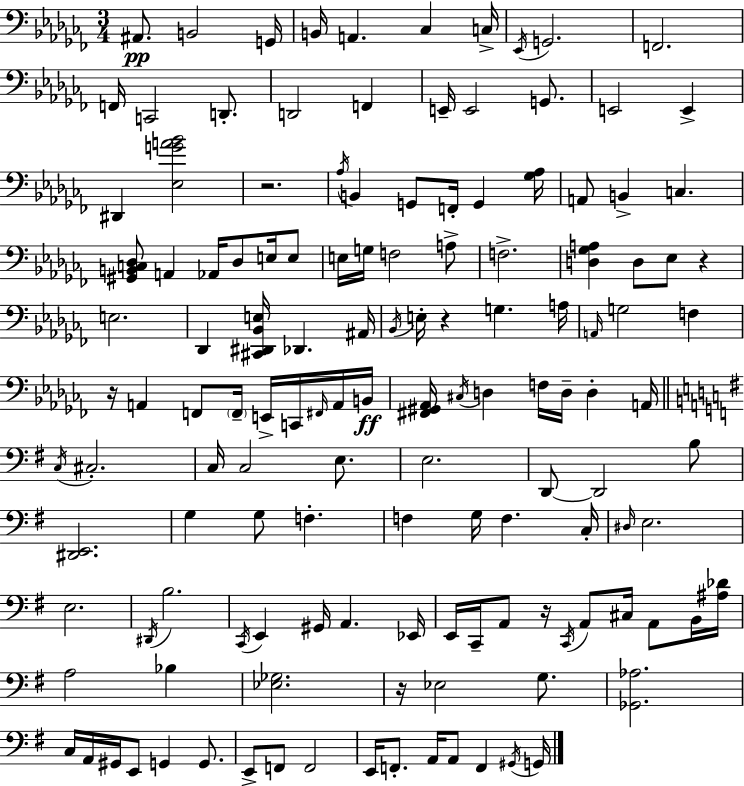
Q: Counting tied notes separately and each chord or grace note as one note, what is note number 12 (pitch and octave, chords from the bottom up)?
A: C2